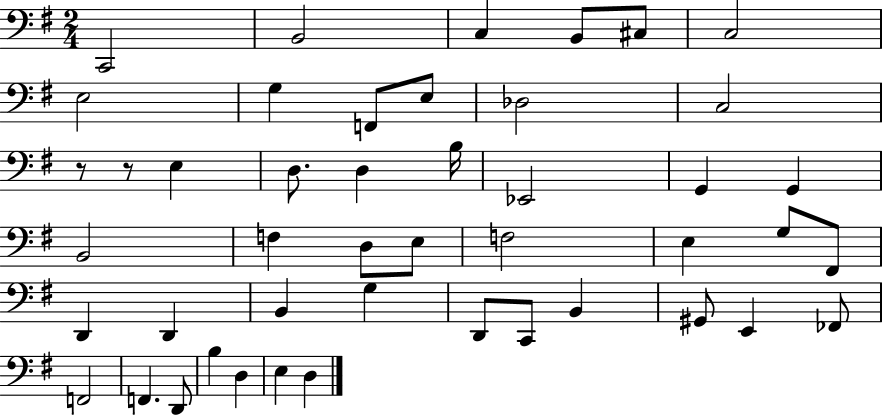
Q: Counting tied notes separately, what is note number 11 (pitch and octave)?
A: Db3